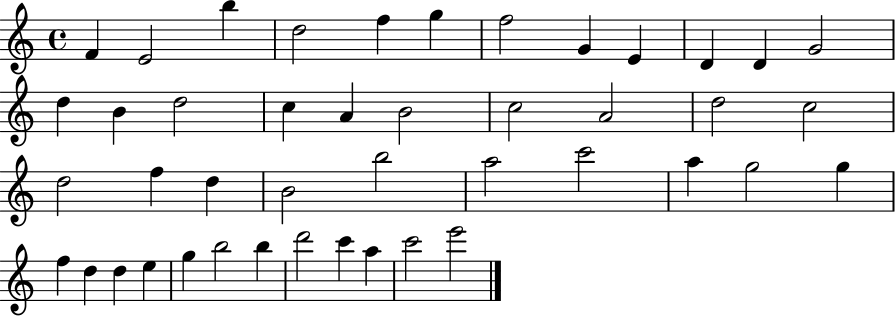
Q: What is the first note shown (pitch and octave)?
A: F4